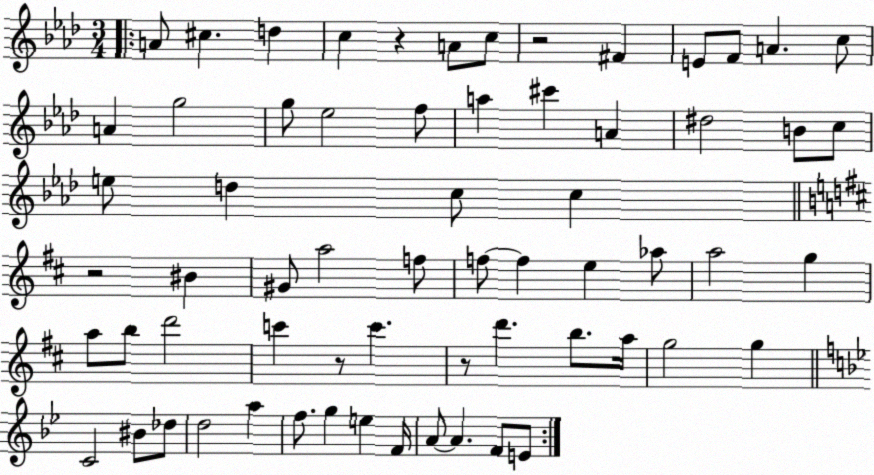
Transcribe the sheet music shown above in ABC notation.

X:1
T:
M:3/4
L:1/8
K:Ab
|: =A ^c3 =d2 | c2 z2 =A c | z4 ^F2 | =E F =A3 c |
=A2 g4 | g e4 f | =a2 ^c'2 =A2 | ^d4 =B c |
=e =d2 c c2 ||
K:D
z4 ^B2 | ^G a4 =f | =f- =f2 e2 _a | a4 g2 |
a b d'4 | =c'2 z =c'3 | z d'3 b3/2 a/2 | g4 g2 ||
K:Gm
C4 ^B _d | d4 a2 | f3/2 g2 =e2 F/2 | A- A3 F =E :|